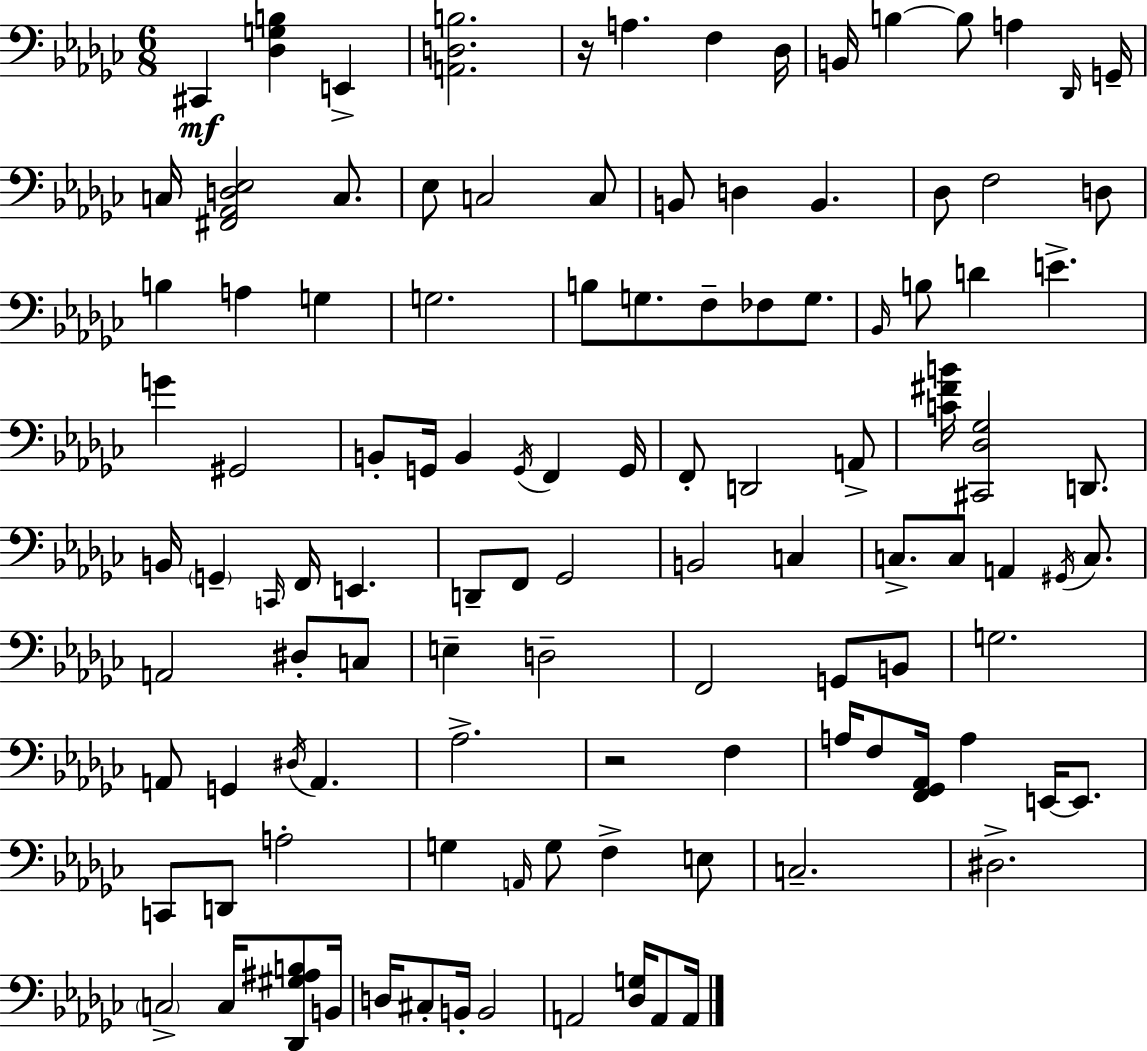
{
  \clef bass
  \numericTimeSignature
  \time 6/8
  \key ees \minor
  cis,4\mf <des g b>4 e,4-> | <a, d b>2. | r16 a4. f4 des16 | b,16 b4~ b8 a4 \grace { des,16 } g,16-- | \break c16 <fis, aes, d ees>2 c8. | ees8 c2 c8 | b,8 d4 b,4. | des8 f2 d8 | \break b4 a4 g4 | g2. | b8 g8. f8-- fes8 g8. | \grace { bes,16 } b8 d'4 e'4.-> | \break g'4 gis,2 | b,8-. g,16 b,4 \acciaccatura { g,16 } f,4 g,16 | f,8-. d,2 a,8-> | <c' fis' b'>16 <cis, des ges>2 d,8. | \break b,16 \parenthesize g,4-- \grace { c,16 } f,16 e,4. | d,8-- f,8 ges,2 | b,2 c4 | c8.-> c8 a,4 \acciaccatura { gis,16 } c8. | \break a,2 dis8-. c8 | e4-- d2-- | f,2 g,8 b,8 | g2. | \break a,8 g,4 \acciaccatura { dis16 } a,4. | aes2.-> | r2 f4 | a16 f8 <f, ges, aes,>16 a4 e,16~ e,8. | \break c,8 d,8 a2-. | g4 \grace { a,16 } g8 f4-> e8 | c2.-- | dis2.-> | \break \parenthesize c2-> c16 <des, gis ais b>8 b,16 | d16 cis8-. b,16-. b,2 | a,2 <des g>16 a,8 a,16 | \bar "|."
}